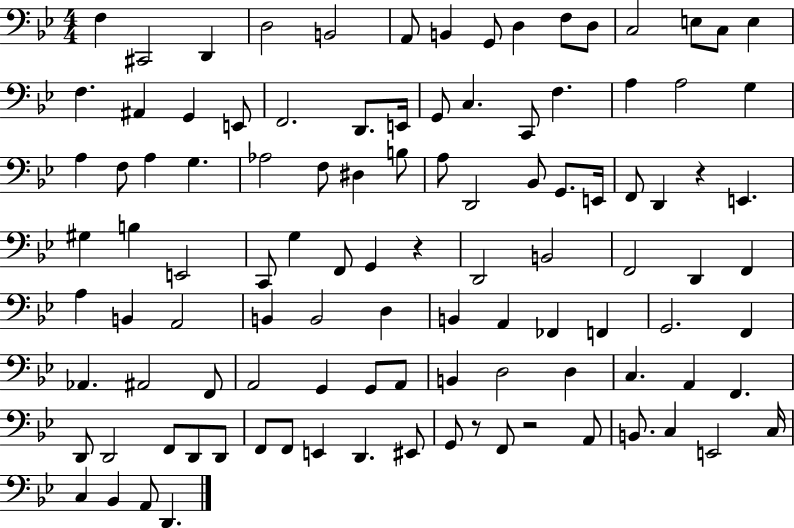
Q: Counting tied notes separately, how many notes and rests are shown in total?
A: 107